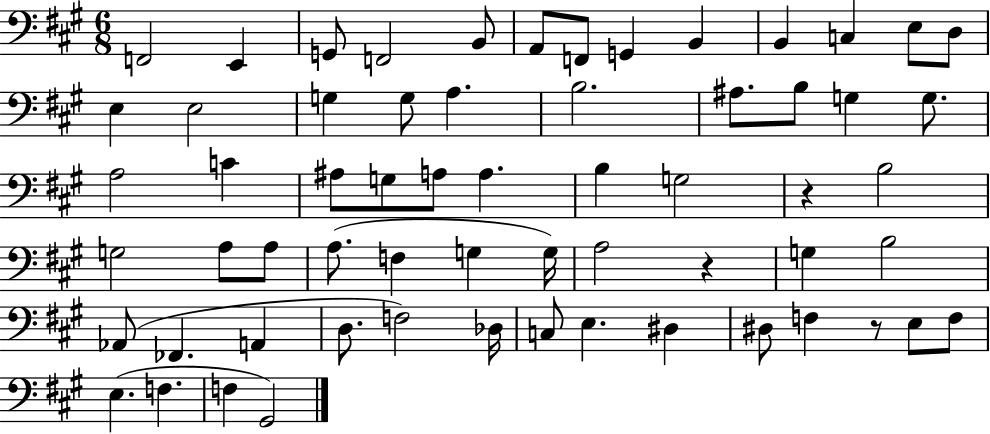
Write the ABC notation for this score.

X:1
T:
M:6/8
L:1/8
K:A clef=bass
=F,,4 E,,2 | =G,, =F,,4 B,, | A,, =F,, =G,,2 B,,2 | B,,2 =C,2 E, D, |
E,2 E,4 | =G,2 =G, A,3 | B,6 | ^A,3/2 B, =G,2 =G,3/2 |
A,4 =C2 | ^A, =G, =A, =A,3 | B,2 =G,4 | z2 B,4 |
=G,4 A, A, | (A,3/2 =F,2 =G,2 =G,/2) | A,4 z2 | =G,2 B,4 |
(_A,, _F,,3 =A,,2 | D,3/2 =F,4) _D,/2 | =C, E,3 ^D,2 | ^D, =F,2 z E, =F, |
(E,3 =F,3 | =F,2 G,,4) |]